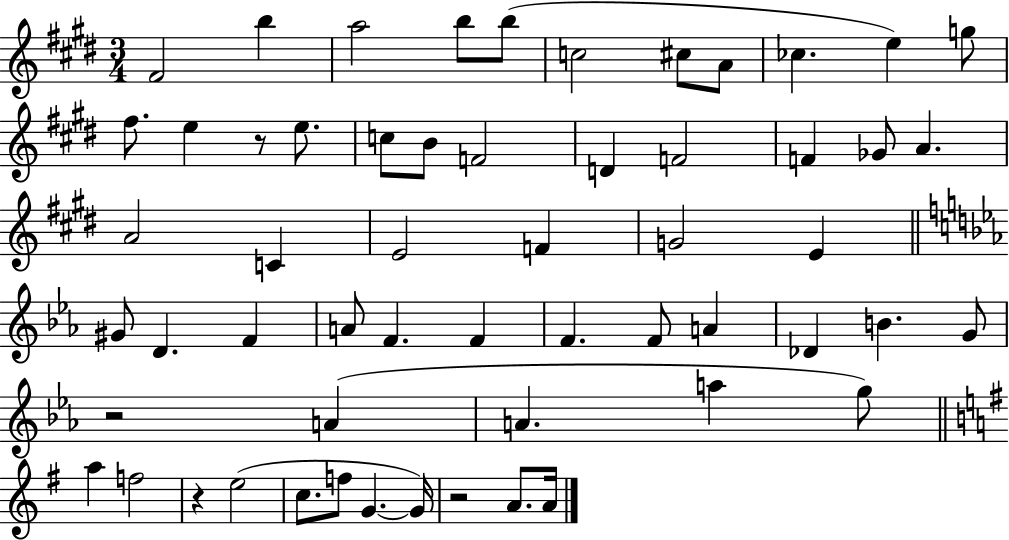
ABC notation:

X:1
T:
M:3/4
L:1/8
K:E
F4 b2 | a4 b (b | =c4 ^c A | _c3 e2) =g |
f3/2 e2 z e3/2 | =c B =F4 | =D2 =F4 | =F2 _G A3 |
A4 =C2 | E4 =F2 | =G4 E2 ||
K:Eb
^G D3 F2 | =A F3 F2 | F3 F =A2 | _D2 =B3 G |
z4 (=A2 | =A3 =a2 g) ||
K:G
a2 =f4 | z2 (e4 | c3/2 =f G3- G/2) | z4 A3/2 A/2 |]